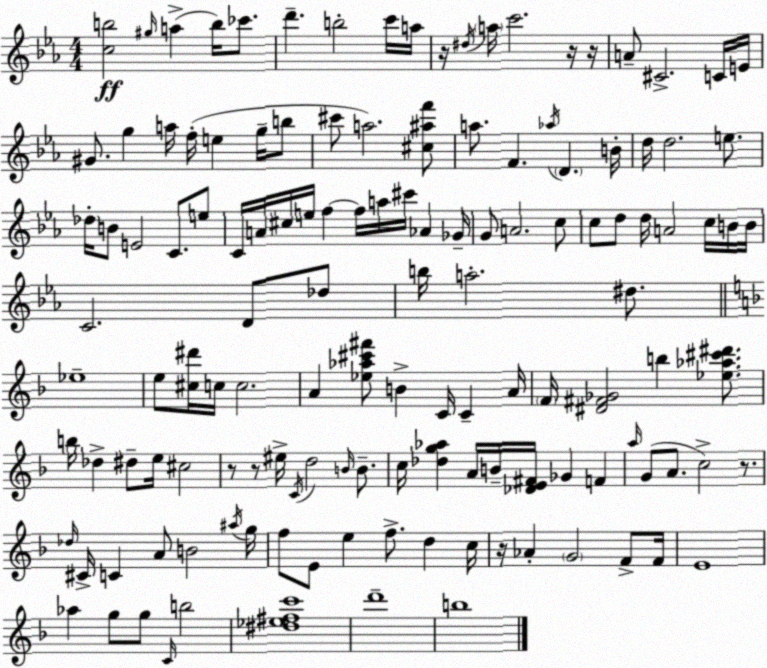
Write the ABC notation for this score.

X:1
T:
M:4/4
L:1/8
K:Eb
!ff![c=b]4 {^g/2} (!accent!=a2 =b/2) _c'3/2 | !tenuto!d'3 .=b4 c'/2 =a/2 | z/2 {/^d/2} =a/2 c'6 z/2 z/2 | !tenuto!=A !accent!^C6 =C/2 =E/2 |
^G3/2 =g2 =a/2 (.f/2 =e2 !tenuto!=g/2 =b | ^c' =a6) [^c^af'] | =a3/2 F3 {/_a/2} D3 .=B/2 | d/2 d6 =e3/2 |
._d/2 =B =E4 C3/2 =e | C/2 =A/2 ^c/2 =e/2 f2- f/2 =a/2 ^c'/2 _A2 !tenuto!_G/2 | G =A6 c | c d d/2 =A4 c/2 =B/2 =B/2 |
C6 D _d | =b/2 .=a6 ^d3/2 ||
K:F
!tenuto!_e8 | e [^c^d']/2 =c/2 =c6 | A2 [_e_a^c'^f'] !accent!=B2 =C/2 !tenuto!=C2 =A/2 | F/2 [^D^F_G]4 =b2 [_e_a^c'^d']3/2 |
=b/2 !accent!_d2 !tenuto!^d e/2 ^c4 | z z !accent!^e/2 {/C/2} d4 {=B/2} !tenuto!=B3/2 | c/2 [_dg_a]2 =A/2 !tenuto!=B/2 [_DE^F]/2 _G2 =F2 | {a/2} (G A3/2 !accent!c4) z3/2 |
{_d/2} !accent!^C/2 =C2 A =B4 {/^a/2} g/2 | f E e2 !accent!f3/2 d2 c/2 | z/2 ._A2 G4 !accent!F F/2 | E8 |
_a2 g g {C/2} =b4 | [^d_e^fc']8 | !tenuto!d'8 | =b8 |]